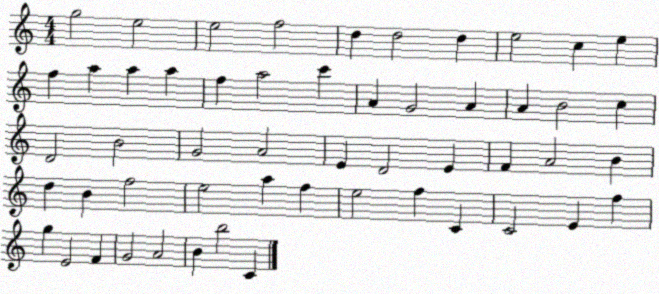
X:1
T:
M:4/4
L:1/8
K:C
g4 e4 | e4 f4 | d2 d4 d2 | e4 c2 e2 |
f2 a2 a2 a2 | f2 a4 c'2 | A2 G4 A2 | A2 B4 c2 |
D4 B4 | G4 A4 | E2 D4 E2 | F2 A4 B2 |
d2 B2 f4 | e4 a2 f2 | e4 f2 C2 | C4 E2 f2 |
g2 E4 F2 | G4 A4 | B2 b4 C2 |]